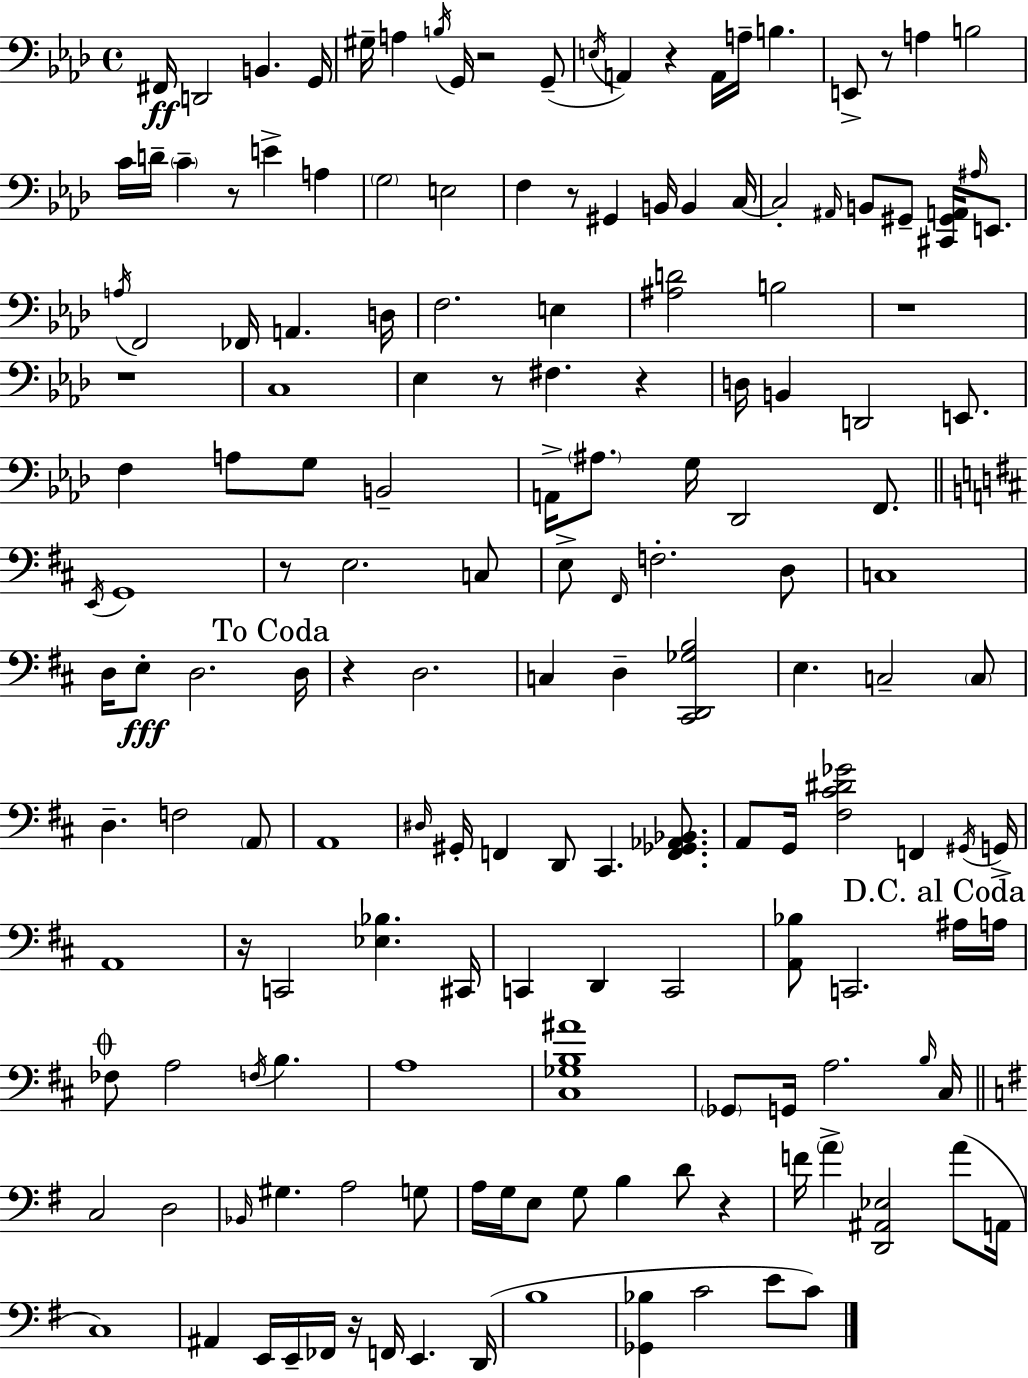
X:1
T:
M:C
L:1/8
K:Fm clef=bass
!ff!^F,,/2 =D,,4 =B,,3 G,,/2 | !tenuto!^G,/2 =A,2 {/=B,/2} =G,,/2 z4 (!tenuto!=G,, | {/=E,/2} =A,,2) z2 =A,,/2 !tenuto!=A,/2 =B,3 | !accent!=E,, z =A,2 =B,4 |
C/2 !tenuto!=D/2 !tenuto!C2 z !accent!=E2 =A,2 | G,4 =E,4 | F,2 z ^G,,2 =B,,/2 =B,,2 C,/2- | .C,4 {^A,,/2} =B,, !tenuto!^G,, [^C,,^G,,=A,,]/2 {^A,/2} =E,,3/2 |
{/=A,/2} F,,4 _F,,/2 =A,,3 =D,/2 | F,6 =E,2 | [^A,=D]4 =B,4 | z8 |
z8 | C,8 | E,2 z ^F,3 z2 | =D,/2 =B,,2 =D,,4 =E,,3/2 |
F,2 =A, G, !tenuto!=B,,4 | !accent!=A,,/2 ^A,3/2 G,/2 D,,4 F,,3/2 ||
K:D clef=bass
{/E,,/2} G,,8 | z E,6 =C, | !accent!E, {F,,/2} .=F,6 D, | =C,8 |
D,/2 !fff!.E, D,6 D,/2 "^To Coda"| z2 D,6 | =C,2 !tenuto!D,2 [^C,,D,,_G,B,]4 | E,3 !tenuto!=C,4 =C, |
!tenuto!D,3 =F,4 A,, | A,,8 | {^D,/2} .^G,,/2 =F,,2 =D,, C,,3 [=F,,_G,,_A,,_B,,]3/2 | A,, G,,/2 [F,C^D_G]4 =F,,2 {/^G,,/2} !accent!=G,,/2 |
A,,8 | z/2 =C,,4 [_E,_B,]3 ^C,,/2 | =C,,2 D,,2 =C,,4 | [A,,_B,] =C,,6 ^A,/2 =A,/2 "^D.C. al Coda"|
!coda!_F, A,4 {/=F,/2} B,3 | A,8 | [C,_G,B,^A]8 | _G,, =G,,/2 A,6 {B,/2} C,/2 ||
K:Em clef=bass
C,4 D,4 | {_B,,/2} ^G,3 A,4 =G, | A,/2 G,/2 E, G, B,2 D z2 | =F/2 !accent!A2 [D,,^A,,_E,]4 (=A =A,,/2 |
C,8) | ^A,,2 E,,/2 !tenuto!E,,/2 _F,,/2 z/2 =F,,/2 E,,3 (D,,/2 | B,8 | [_G,,_B,]2 C4 E C) |]